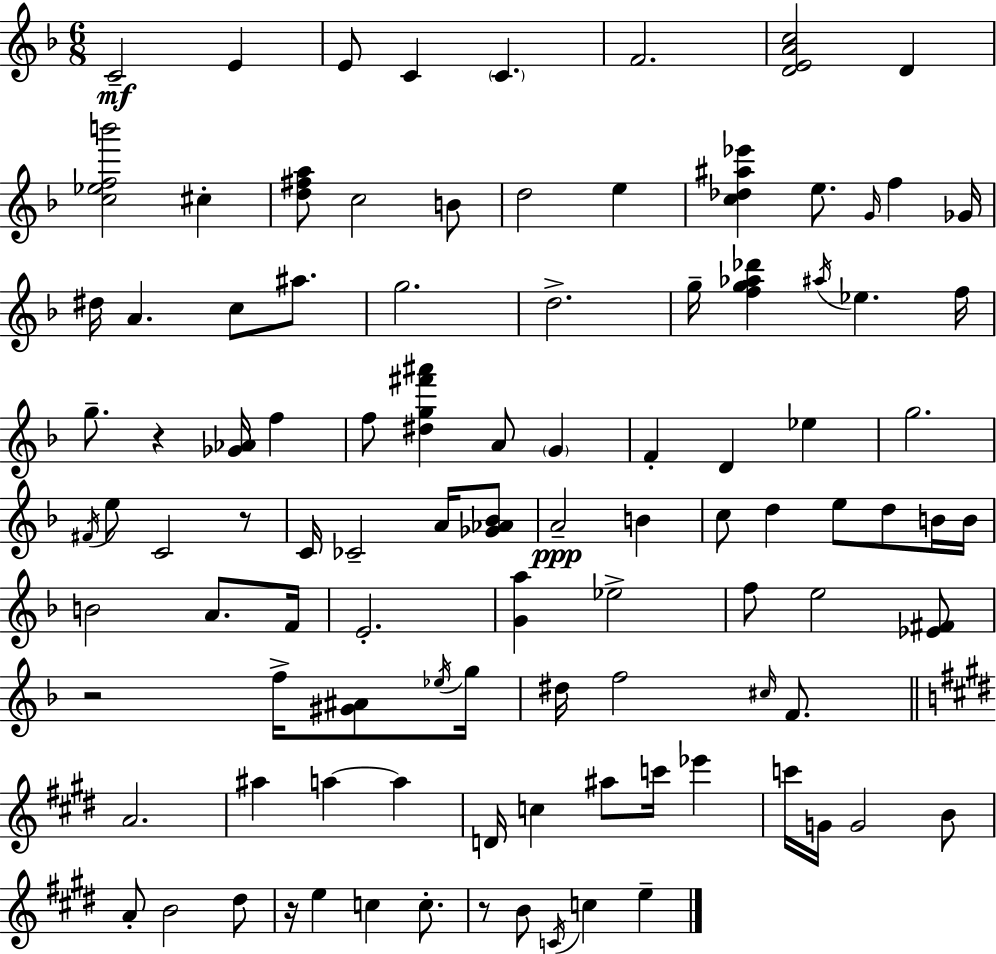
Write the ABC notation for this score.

X:1
T:
M:6/8
L:1/8
K:F
!mf!!tenuto!C4 E2 | E C2 C3 | F6 | [DEAc]4 D2 |
[c_ef=b']4 .^c2 | [d^fa] c4 =B | d4 e2 | [c_d^a_e']2 =e3/2 {G/2} f2 _G/2 |
^d/2 A3 c ^a3/2 | g6 | !accent!d6 | !tenuto!g/2 [fg_a_d']2 {/^a/2} _e3 f/2 |
!tenuto!g3/2 z2 [_G_A]/2 f2 | f [^dg^f'^a']2 =A G2 | .F2 D2 _e2 | g6 |
{/^F/2} e C4 z | C/2 !tenuto!_C4 A/2 [_G_AB] | !ppp!!tenuto!A4 =B2 | c d2 e d =B/2 =B/2 |
=B4 A3/2 F/2 | .E6 | [Ga]2 !accent!_e4 | f e4 [_E^F] |
z4 !accent!f/2 [^G^A] {/_e/2} =g/2 | ^d/2 f4 {^c/2} F3/2 ||
K:E
A6 | ^a2 =a2- =a2 | =D/2 =c2 ^a =c'/2 _e'2 | =c'/2 =G/2 =G4 B |
.A B4 d | z/2 e2 =c2 .=c3/2 | z B {/=C/2} =c2 !tenuto!e2 |]